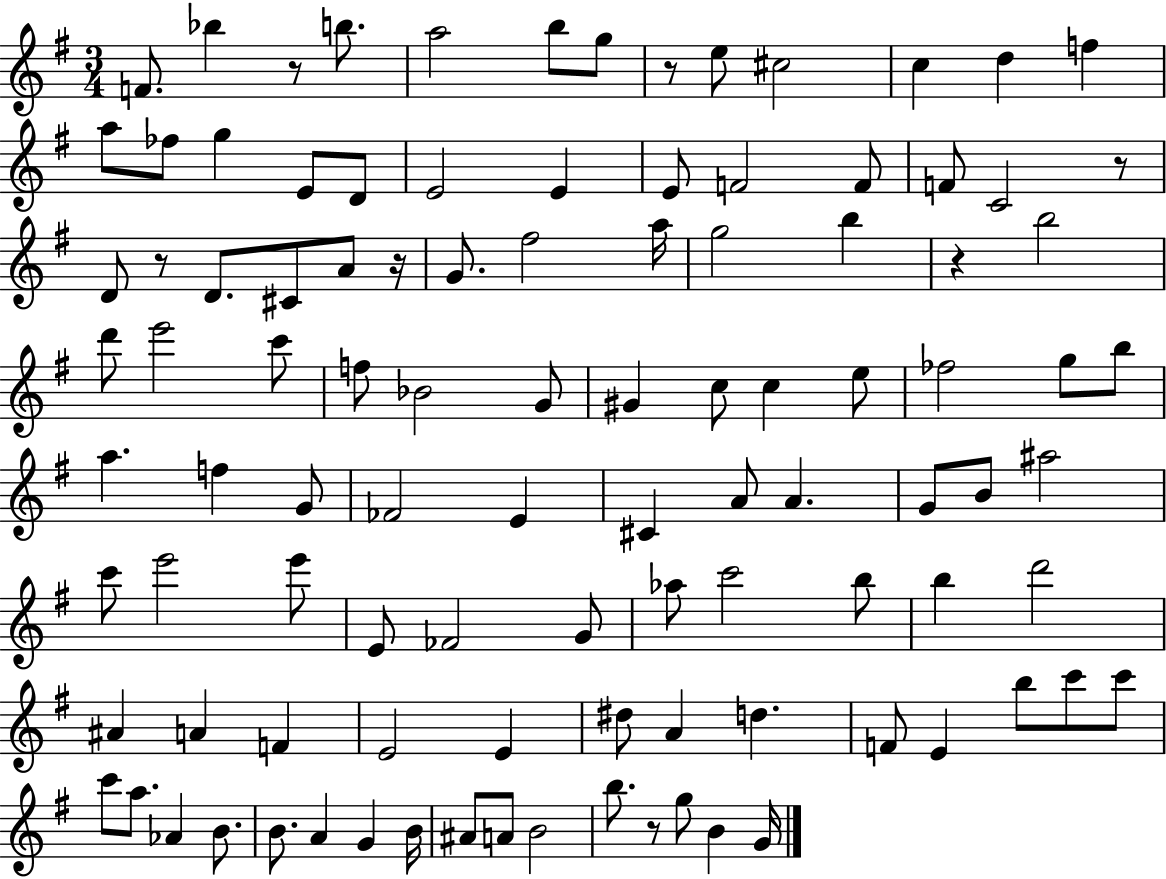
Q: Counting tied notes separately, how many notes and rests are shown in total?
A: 103